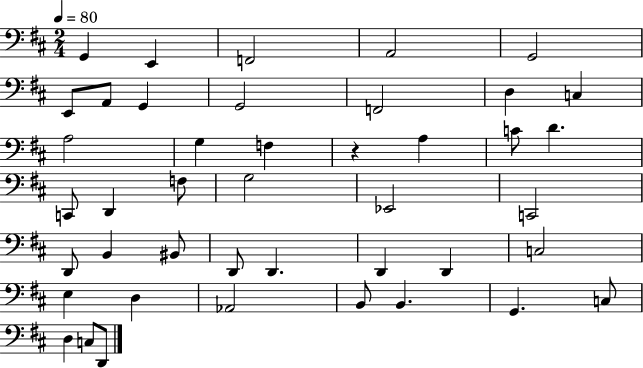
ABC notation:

X:1
T:
M:2/4
L:1/8
Q:1/4=80
K:D clef=bass
G,,2 E,,2 | =F,,4 | A,,4 | G,,4 |
E,, A,, G,,2 | G,,4 | =F,,4 | D,2 =C,2 |
A,4 | G,2 =F,2 | z2 A,2 | =C D3 |
=C,, D,,2 =F, | G,4 | _E,,4 | =C,,4 |
D,, B,,2 ^B,, | D,, D,,3 | D,,2 D,,2 | =C,4 |
E,2 D,2 | _A,,4 | B,, B,,3 | G,,3 =C, |
D,2 =C, D,, |]